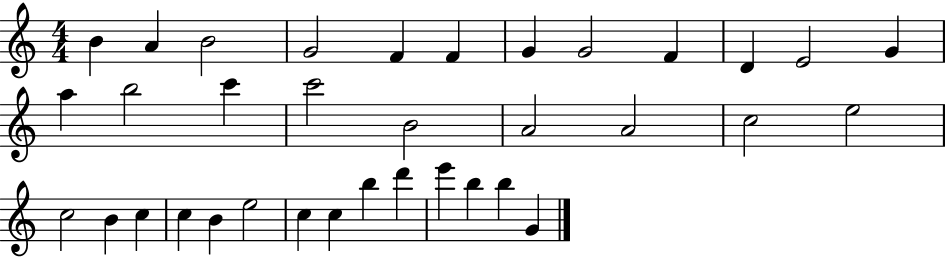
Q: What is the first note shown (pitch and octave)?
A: B4